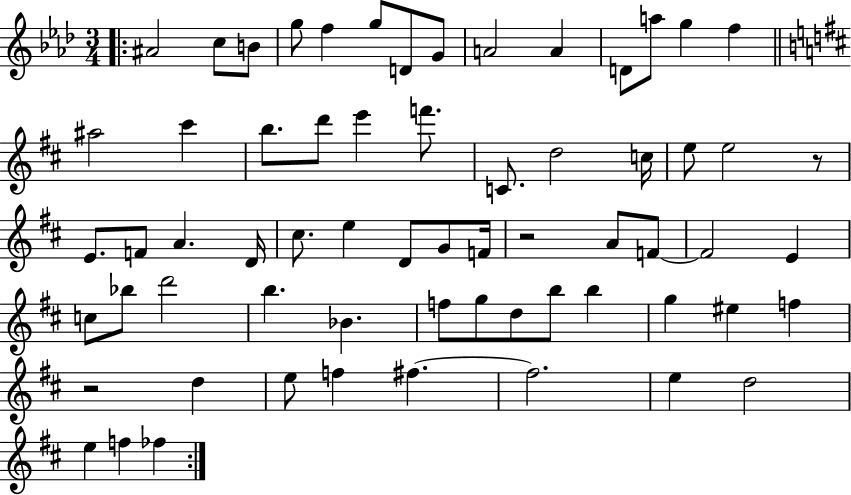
X:1
T:
M:3/4
L:1/8
K:Ab
|: ^A4 c =B | g f2 g =D G | =A4 =A2 | =D =a g2 f2 ||
K:D
^a4 c'2 | b3/2 d' e'2 =f'3/2 | =C3/2 d4 =c/2 | e e4 z |
E3/2 =F A3 D/2 | c3/2 e2 D G =F/2 | z4 A =F- | =F4 E2 |
=c _b d'4 | b3 _B3 | =f g d b b2 | g2 ^e2 =f2 |
z4 d2 | e =f2 ^f3- | f6 | e2 d4 |
e2 =f2 _f2 :|